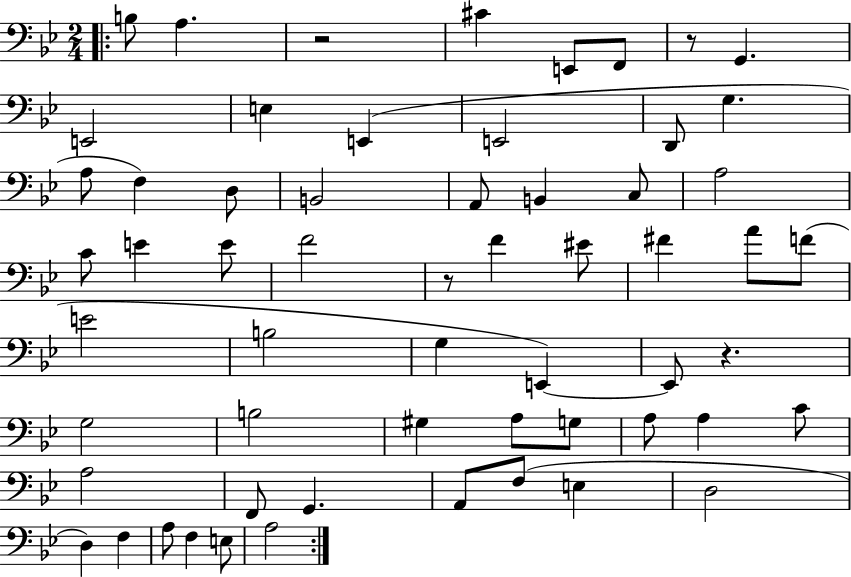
B3/e A3/q. R/h C#4/q E2/e F2/e R/e G2/q. E2/h E3/q E2/q E2/h D2/e G3/q. A3/e F3/q D3/e B2/h A2/e B2/q C3/e A3/h C4/e E4/q E4/e F4/h R/e F4/q E#4/e F#4/q A4/e F4/e E4/h B3/h G3/q E2/q E2/e R/q. G3/h B3/h G#3/q A3/e G3/e A3/e A3/q C4/e A3/h F2/e G2/q. A2/e F3/e E3/q D3/h D3/q F3/q A3/e F3/q E3/e A3/h